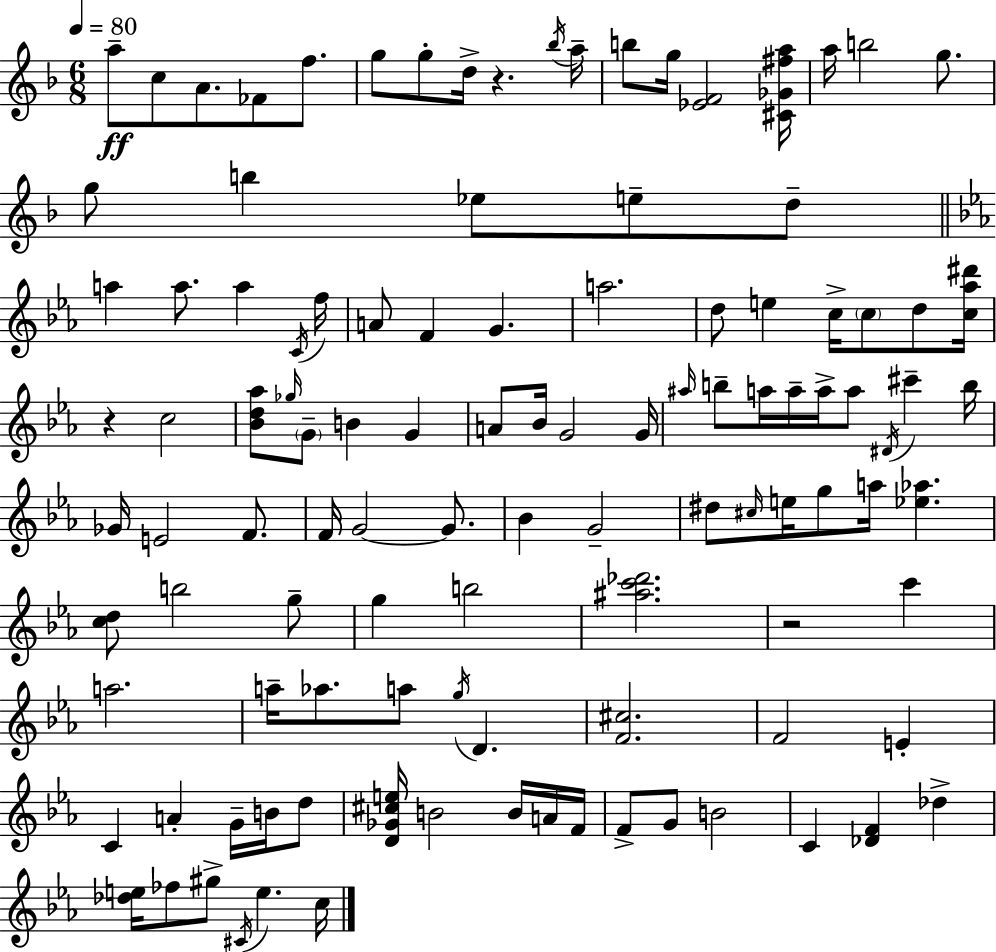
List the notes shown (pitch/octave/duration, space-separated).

A5/e C5/e A4/e. Fb4/e F5/e. G5/e G5/e D5/s R/q. {Bb5/s} A5/s B5/e G5/s [Eb4,F4]/h [C#4,Gb4,F#5,A5]/s A5/s B5/h G5/e. G5/e B5/q Eb5/e E5/e D5/e A5/q A5/e. A5/q {C4/s} F5/s A4/e F4/q G4/q. A5/h. D5/e E5/q C5/s C5/e D5/e [C5,Ab5,D#6]/s R/q C5/h [Bb4,D5,Ab5]/e {Gb5/s} G4/e B4/q G4/q A4/e Bb4/s G4/h G4/s {A#5/s} B5/e A5/s A5/s A5/s A5/e {D#4/s} C#6/q B5/s Gb4/s E4/h F4/e. F4/s G4/h G4/e. Bb4/q G4/h D#5/e {C#5/s} E5/s G5/e A5/s [Eb5,Ab5]/q. [C5,D5]/e B5/h G5/e G5/q B5/h [A#5,C6,Db6]/h. R/h C6/q A5/h. A5/s Ab5/e. A5/e {G5/s} D4/q. [F4,C#5]/h. F4/h E4/q C4/q A4/q G4/s B4/s D5/e [D4,Gb4,C#5,E5]/s B4/h B4/s A4/s F4/s F4/e G4/e B4/h C4/q [Db4,F4]/q Db5/q [Db5,E5]/s Fb5/e G#5/e {C#4/s} E5/q. C5/s